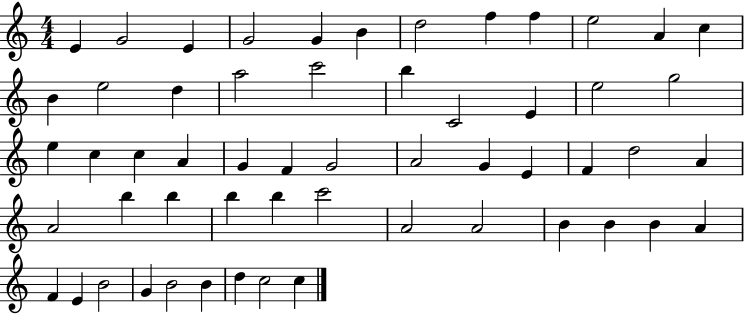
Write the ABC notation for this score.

X:1
T:
M:4/4
L:1/8
K:C
E2 G4 E2 | G4 G2 B2 | d4 f2 f2 | e4 A2 c2 |
B2 e4 d2 | a4 c'4 | b2 C4 E2 | e4 g4 |
e2 c2 c2 A2 | G2 F2 G4 | A4 G2 E2 | F2 d4 A2 |
A4 b2 b2 | b2 b2 c'4 | A4 A4 | B2 B2 B2 A2 |
F2 E2 B4 | G2 B4 B2 | d2 c4 c2 |]